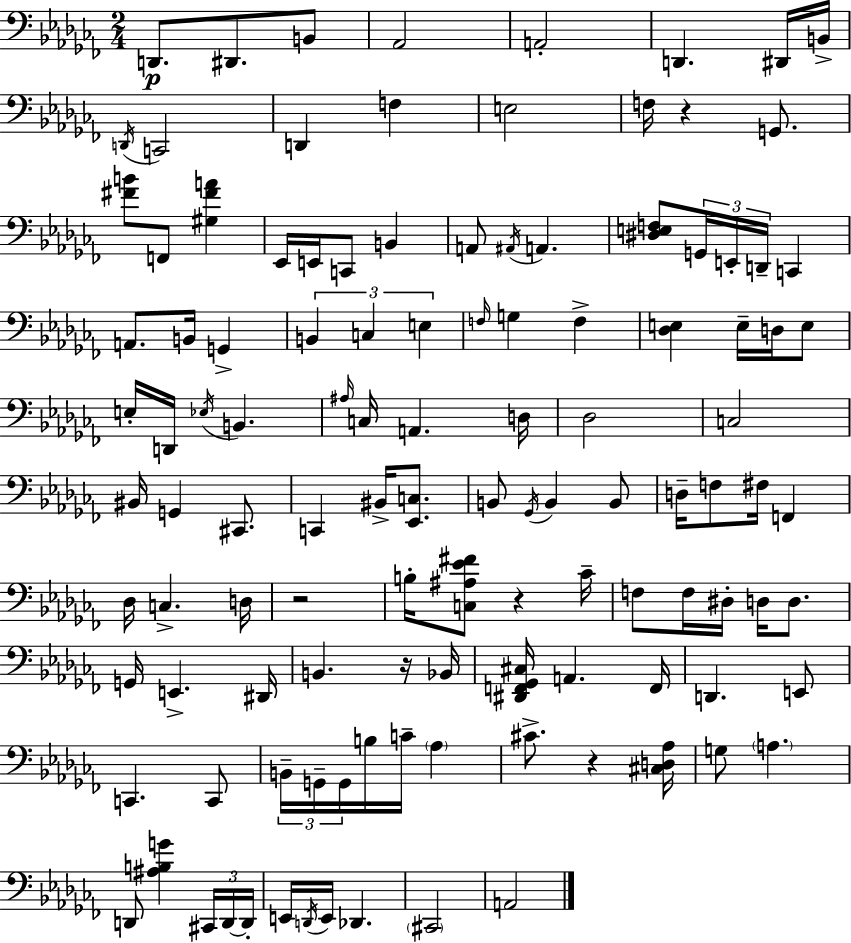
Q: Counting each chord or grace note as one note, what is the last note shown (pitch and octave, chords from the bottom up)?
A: A2